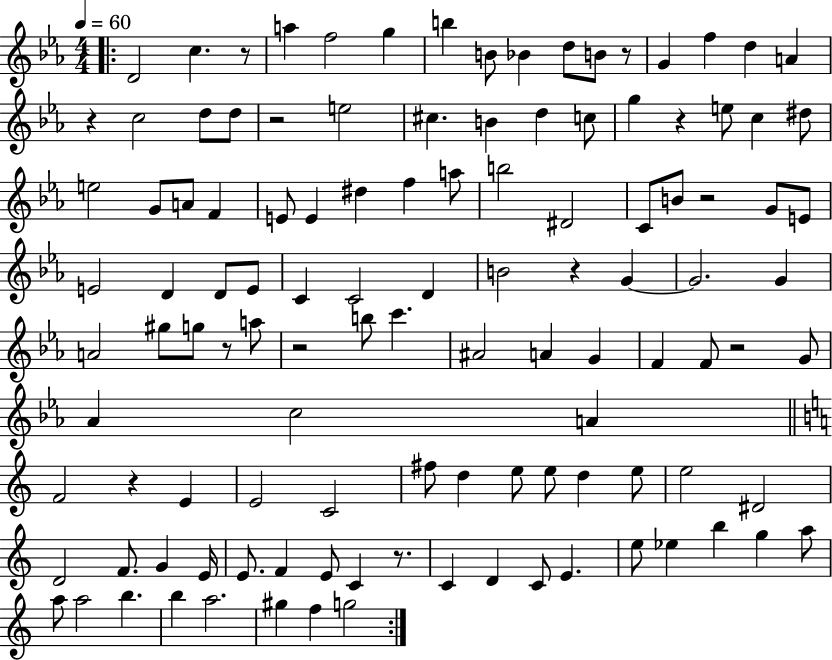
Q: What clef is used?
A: treble